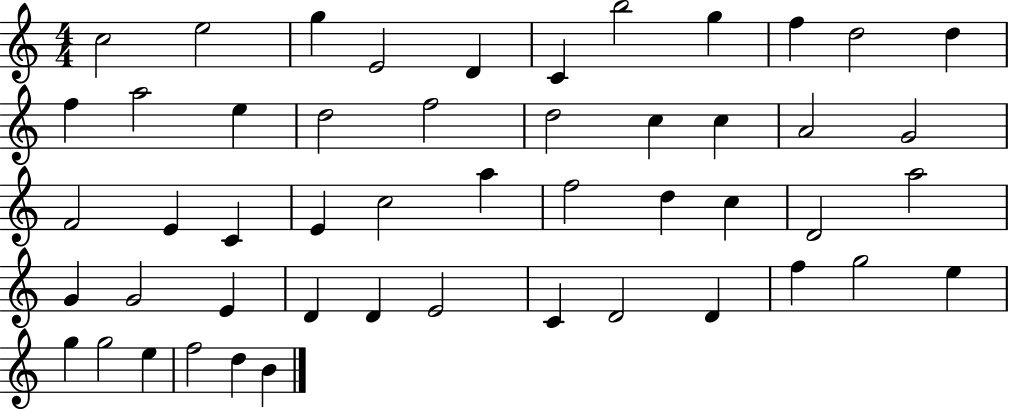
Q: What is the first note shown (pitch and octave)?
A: C5